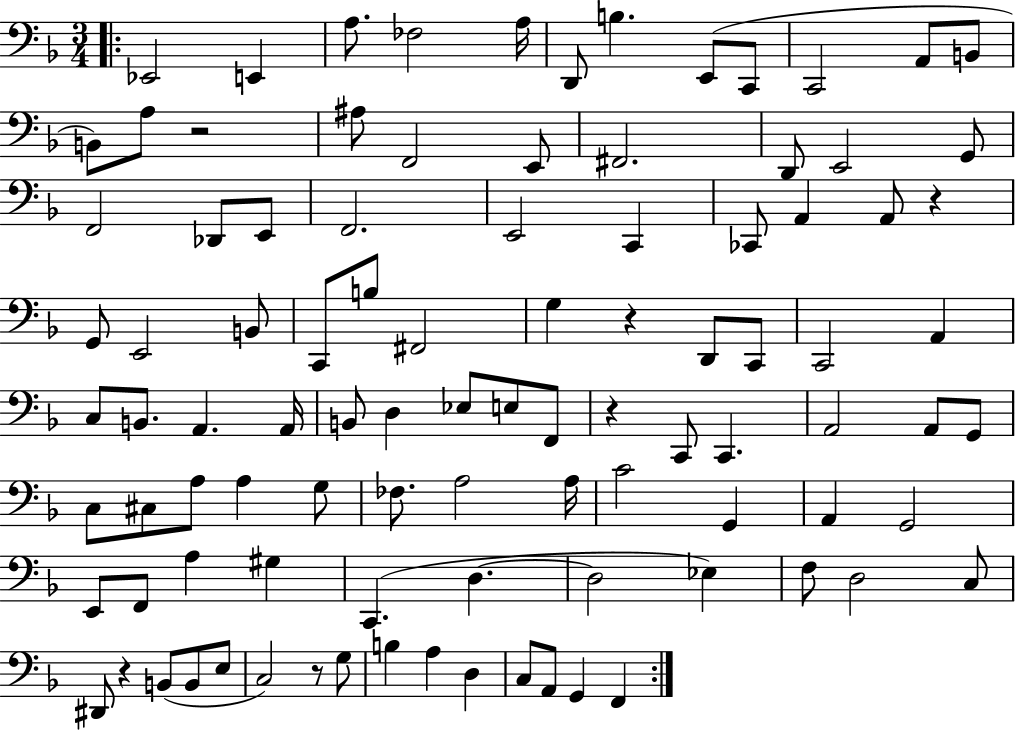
X:1
T:
M:3/4
L:1/8
K:F clef=bass
|: _E,,4 =E,,2 | A,3/2 _F,4 A,/2 | D,, =B,3 (E,, C,, | C,,4 A,, =B,, |
=B,,) A, z4 | ^A, F,,4 E,, | ^F,,6 | D,, E,,4 G,, |
F,,4 _D,, E,, | F,,6 | E,,4 C,,2 | _C,, A,,2 A,, z2 |
G,, E,,4 =B,, | C,, =B, ^F,,4 | G,2 z2 D,, C,, | C,,4 A,,2 |
C, =B,,3/2 A,,3 A,,/2 | =B,, D,2 _E, =E, F,, | z2 C,, C,,3 | A,,4 A,, G,, |
C, ^C, A, A,2 G, | _F,3/2 A,4 A,/2 | C4 G,,2 | A,,2 G,,4 |
E,, F,, A,2 ^G,2 | (C,,3 D,3- | D,4 _E,2) | F, D,4 C, |
^D,, z2 (=B,, =B,, E, | C,4) z G, | =B,2 A,2 D,2 | C, A,, G,,2 F,,2 :|